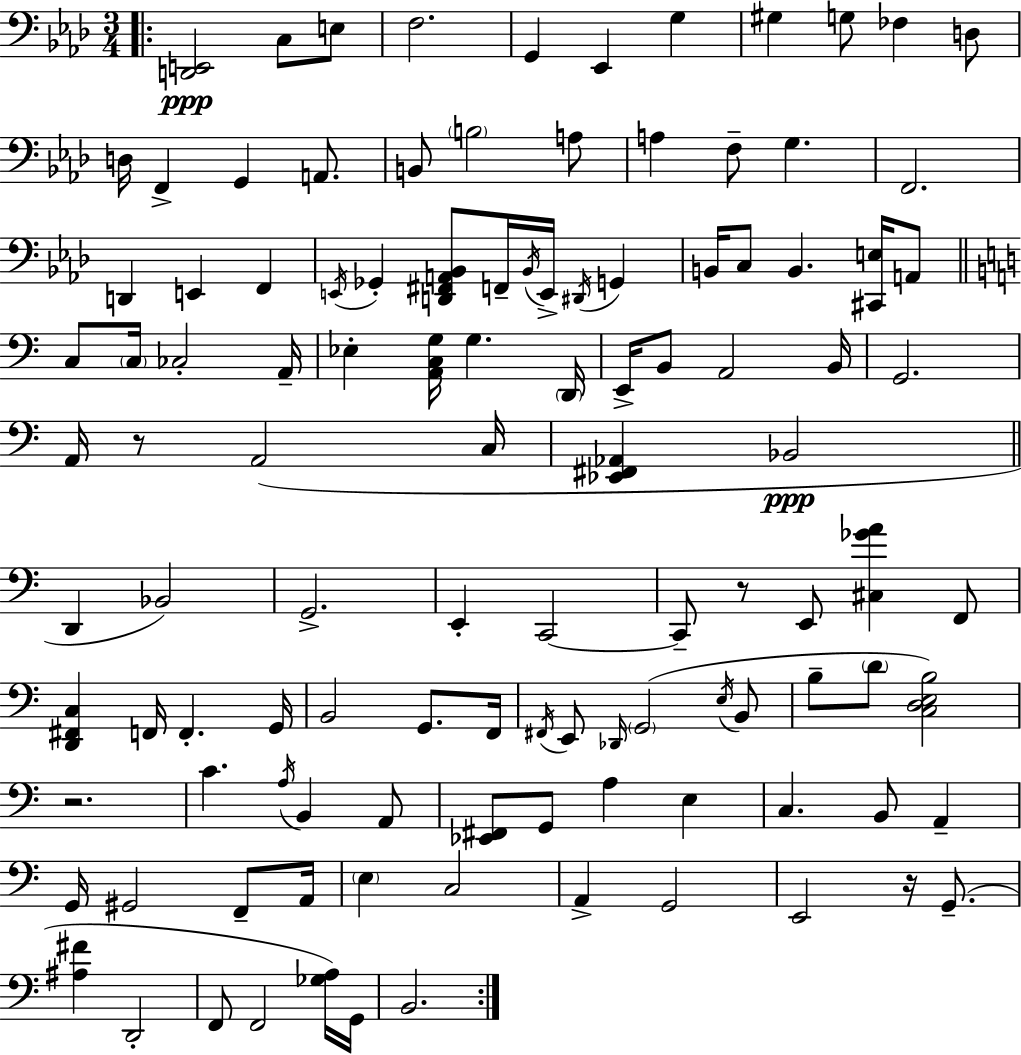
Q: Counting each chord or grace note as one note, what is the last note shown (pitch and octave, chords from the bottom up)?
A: B2